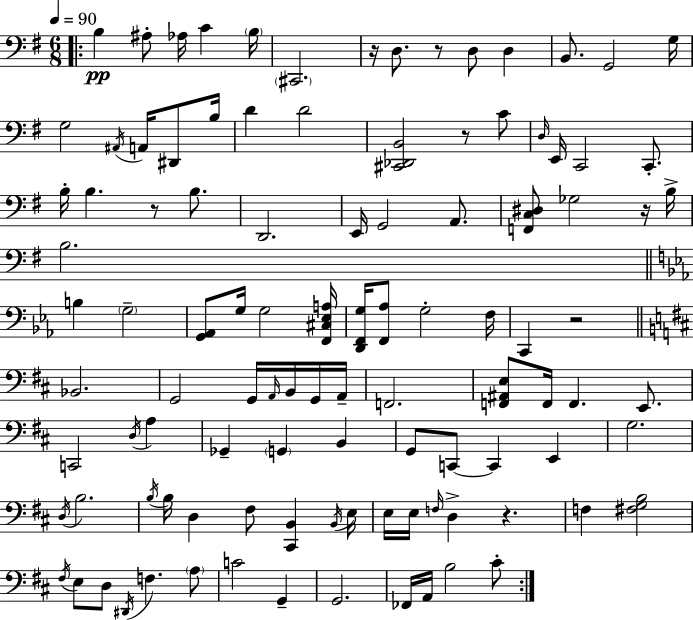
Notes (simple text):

B3/q A#3/e Ab3/s C4/q B3/s C#2/h. R/s D3/e. R/e D3/e D3/q B2/e. G2/h G3/s G3/h {A#2/s} A2/s D#2/e B3/s D4/q D4/h [C#2,Db2,B2]/h R/e C4/e {D3/s} E2/s C2/h C2/e. B3/s B3/q. R/e B3/e. D2/h. E2/s G2/h A2/e. [F2,C3,D#3]/e Gb3/h R/s B3/s B3/h. B3/q G3/h [G2,Ab2]/e G3/s G3/h [F2,C#3,Eb3,A3]/s [D2,F2,G3]/s [F2,Ab3]/e G3/h F3/s C2/q R/h Bb2/h. G2/h G2/s {A2/s} B2/s G2/s A2/s F2/h. [F2,A#2,E3]/e F2/s F2/q. E2/e. C2/h {D3/s} A3/q Gb2/q G2/q B2/q G2/e C2/e C2/q E2/q G3/h. {D3/s} B3/h. {B3/s} B3/s D3/q F#3/e [C#2,B2]/q {B2/s} E3/s E3/s E3/s {F3/s} D3/q R/q. F3/q [F#3,G3,B3]/h {F#3/s} E3/e D3/e {D#2/s} F3/q. A3/e C4/h G2/q G2/h. Fb2/s A2/s B3/h C#4/e